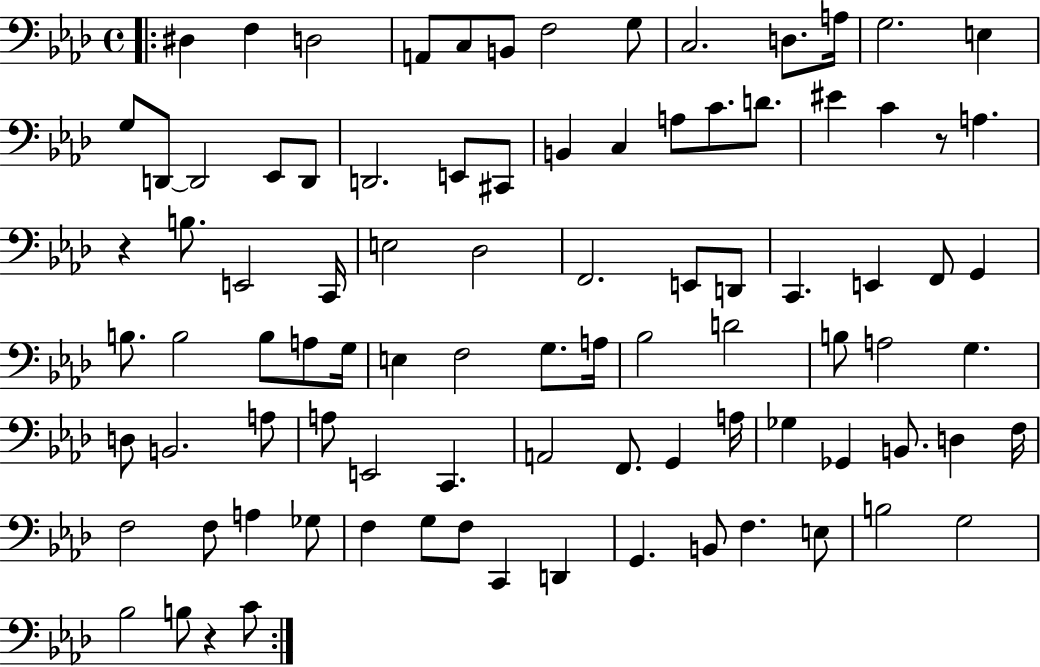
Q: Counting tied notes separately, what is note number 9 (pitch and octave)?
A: C3